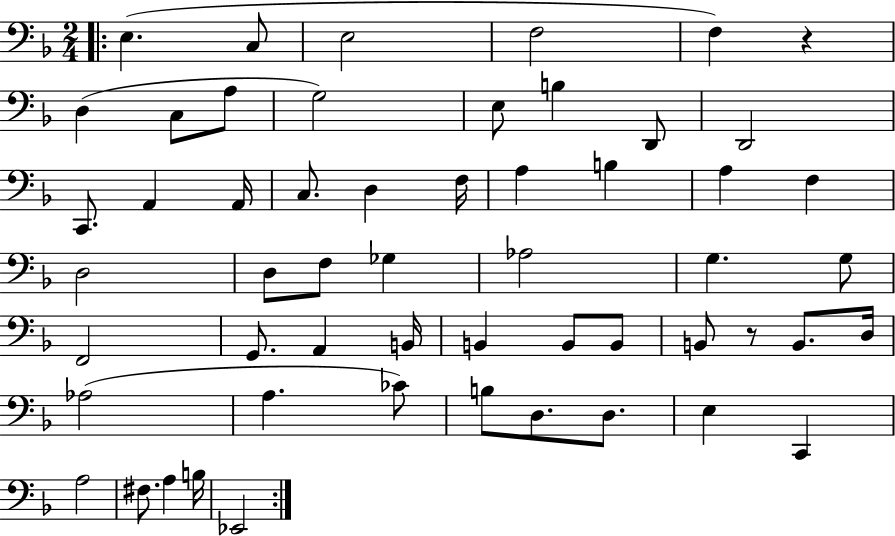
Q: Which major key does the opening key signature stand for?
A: F major